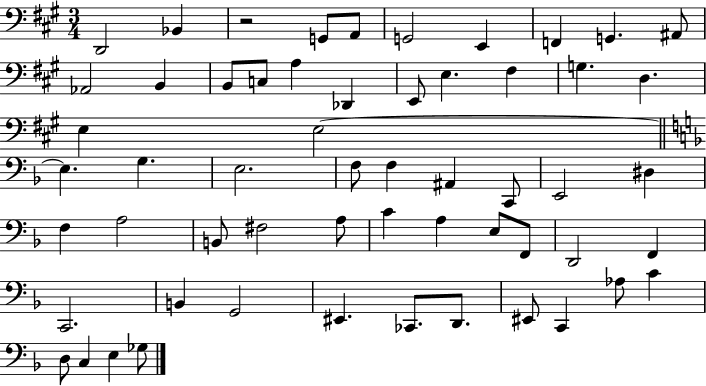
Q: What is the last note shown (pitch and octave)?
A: Gb3